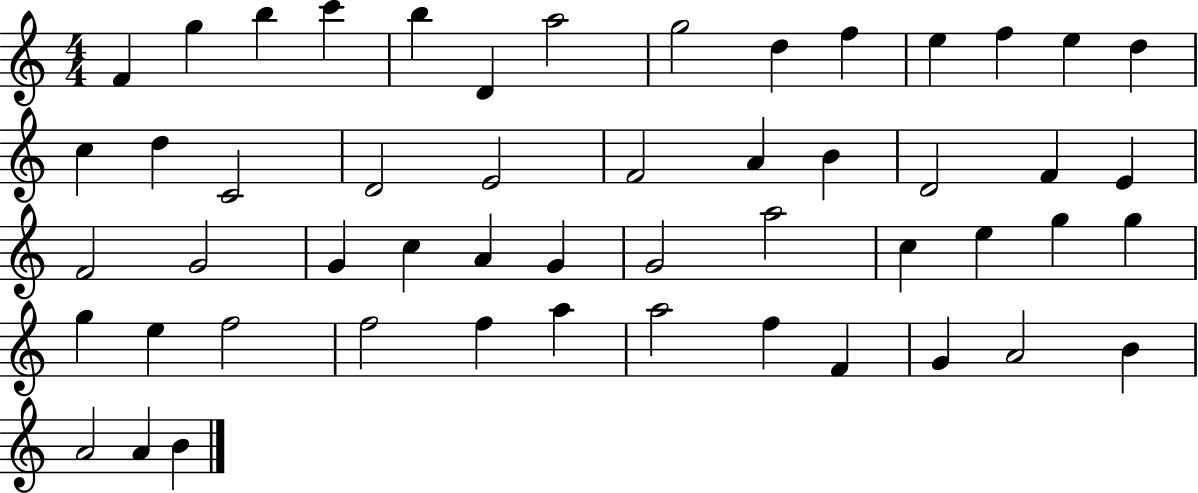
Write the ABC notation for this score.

X:1
T:
M:4/4
L:1/8
K:C
F2 g2 b2 c'2 | b2 D2 a4 | g4 d2 f2 | e2 f2 e2 d2 |
c2 d2 C4 | D4 E4 | F4 A2 B2 | D4 F2 E2 |
F4 G4 | G2 c2 A2 G2 | G4 a4 | c2 e2 g2 g2 |
g2 e2 f4 | f4 f2 a2 | a4 f2 F2 | G2 A4 B2 |
A4 A2 B2 |]